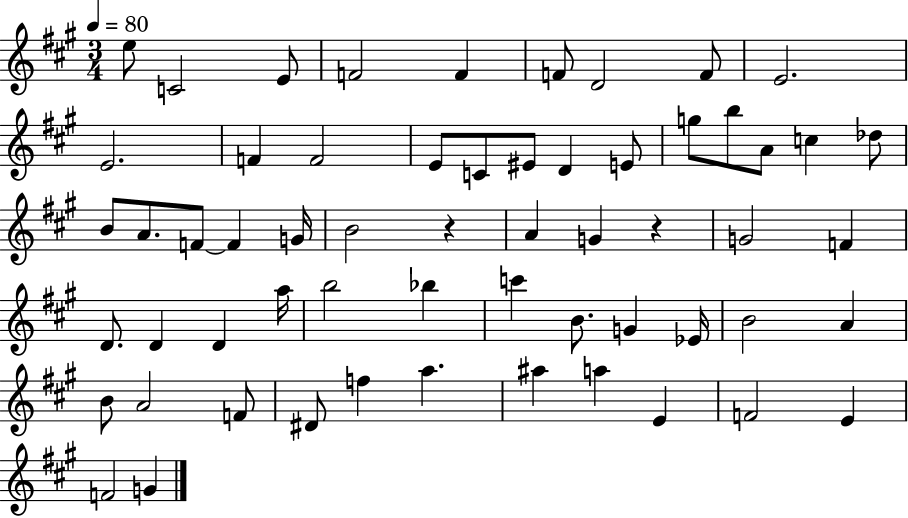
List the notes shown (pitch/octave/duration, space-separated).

E5/e C4/h E4/e F4/h F4/q F4/e D4/h F4/e E4/h. E4/h. F4/q F4/h E4/e C4/e E#4/e D4/q E4/e G5/e B5/e A4/e C5/q Db5/e B4/e A4/e. F4/e F4/q G4/s B4/h R/q A4/q G4/q R/q G4/h F4/q D4/e. D4/q D4/q A5/s B5/h Bb5/q C6/q B4/e. G4/q Eb4/s B4/h A4/q B4/e A4/h F4/e D#4/e F5/q A5/q. A#5/q A5/q E4/q F4/h E4/q F4/h G4/q